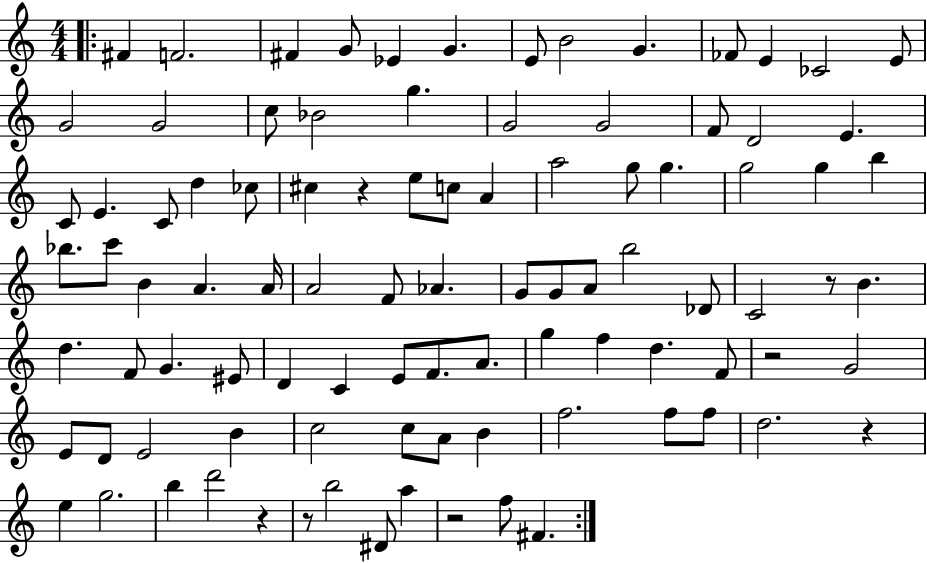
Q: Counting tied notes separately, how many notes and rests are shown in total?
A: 95